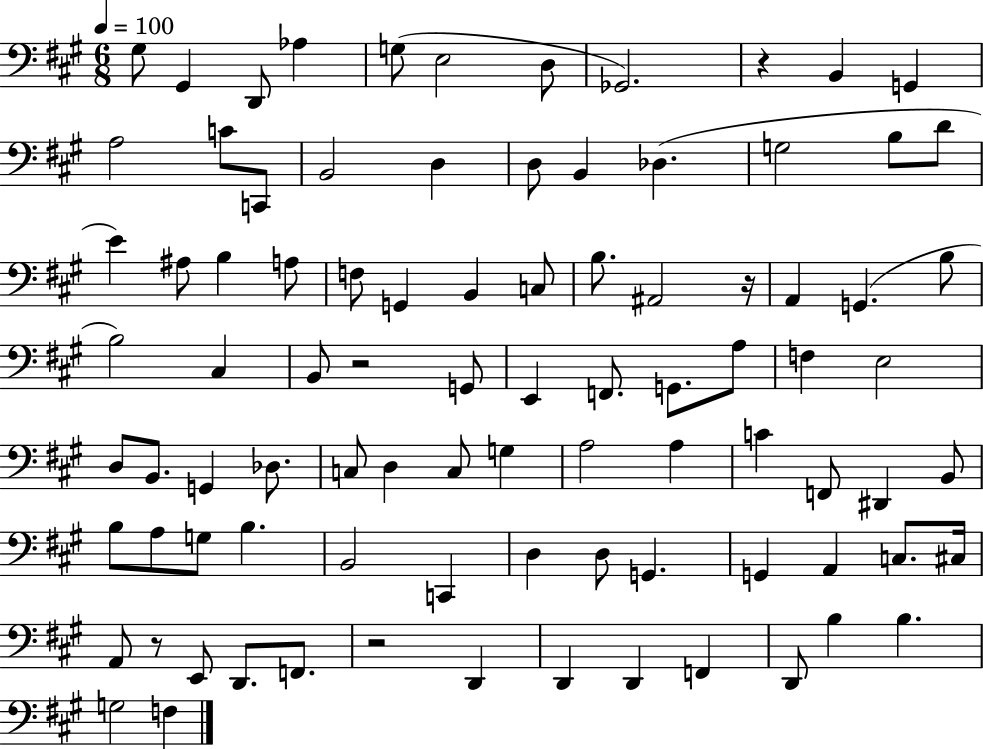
{
  \clef bass
  \numericTimeSignature
  \time 6/8
  \key a \major
  \tempo 4 = 100
  gis8 gis,4 d,8 aes4 | g8( e2 d8 | ges,2.) | r4 b,4 g,4 | \break a2 c'8 c,8 | b,2 d4 | d8 b,4 des4.( | g2 b8 d'8 | \break e'4) ais8 b4 a8 | f8 g,4 b,4 c8 | b8. ais,2 r16 | a,4 g,4.( b8 | \break b2) cis4 | b,8 r2 g,8 | e,4 f,8. g,8. a8 | f4 e2 | \break d8 b,8. g,4 des8. | c8 d4 c8 g4 | a2 a4 | c'4 f,8 dis,4 b,8 | \break b8 a8 g8 b4. | b,2 c,4 | d4 d8 g,4. | g,4 a,4 c8. cis16 | \break a,8 r8 e,8 d,8. f,8. | r2 d,4 | d,4 d,4 f,4 | d,8 b4 b4. | \break g2 f4 | \bar "|."
}